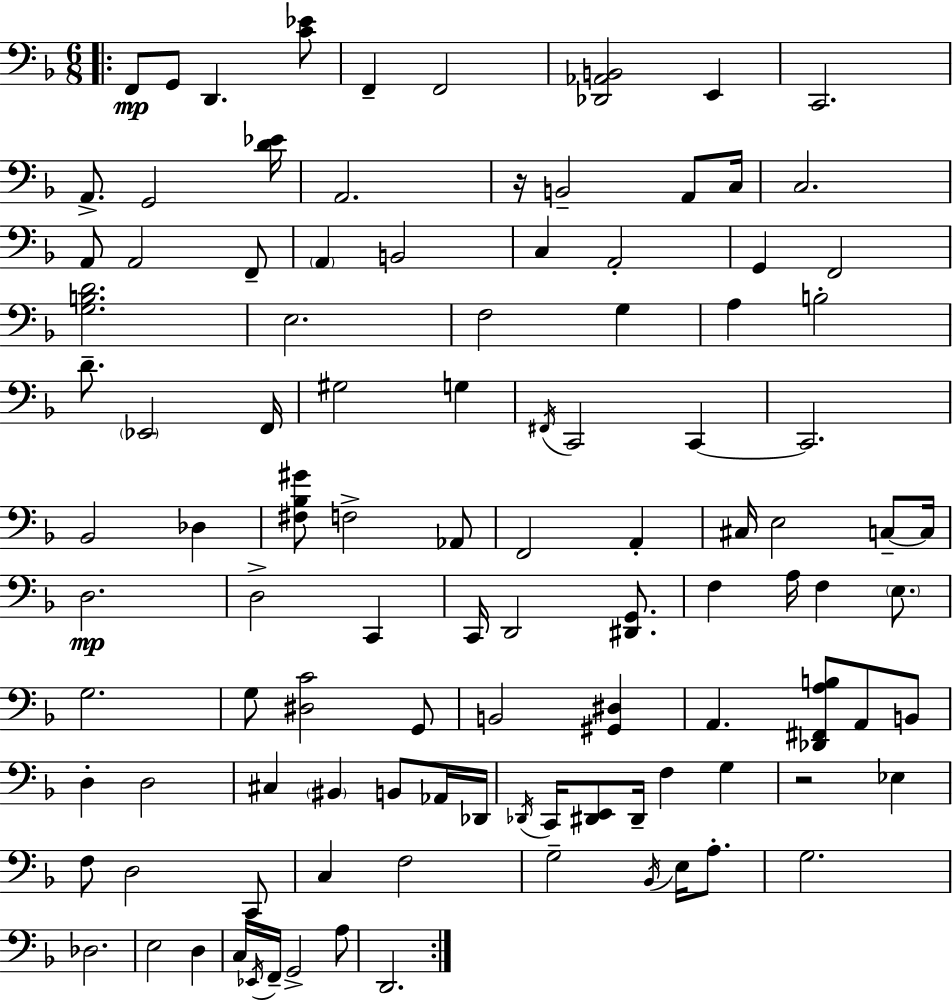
X:1
T:
M:6/8
L:1/8
K:Dm clef=bass
|: !mp!F,, G,, D,,3 [C_E] | !tenuto!F,,2 F,,4 | [_D,,_A,,=B,,]4 E,,2 | C,,6 |
!accent!A,,3/2 G,,4 [D_E]/2 | A,,6 | z/2 !tenuto!=B,,4 A,, C,/2 | C,6 |
A,, A,,4 !tenuto!F,, | A,,2 =B,,4 | C,2 .A,,4 | G,,2 F,,4 |
[G,=B,D]6 | E,6 | F,4 G,2 | A,2 .=B,4 |
!tenuto!D3/2 _E,,4 F,,/2 | ^G,4 =G,2 | {/^F,,/2} C,,4 C,,2- | C,,6 |
B,,4 _D,2 | [^F,B,^G] !accent!=F,4 _A,, | F,,4 .A,,2 | ^C,/2 E,4 !tenuto!=C,- =C,/2 |
!mp!D,6 | !accent!D,4 C,,2 | C,,/2 D,,4 [^D,,G,,]3/2 | F,2 A,/2 F,2 E,3/2 |
G,6 | G, [^D,C]4 G,, | =B,,4 [^G,,^D,]2 | A,,3 [_D,,^F,,A,=B,] A,, =B,, |
.D,2 D,4 | ^C,2 ^B,,2 =B,, _A,,/2 _D,,/2 | {/_D,,/2} C,,/2 [^D,,E,,] !tenuto!^D,,/2 F,2 G,2 | z4 _E,2 |
F, D,4 C,, | C,2 F,4 | !tenuto!G,4 {/B,,/2} E,/2 .A,3/2 | G,6 |
_D,6 | E,4 D,2 | C,/2 {/_E,,/2} !tenuto!F,,/2 !accent!G,,4 A, | D,,6 :|